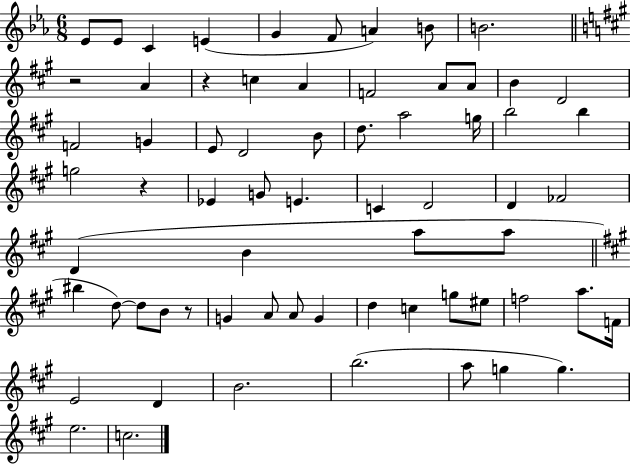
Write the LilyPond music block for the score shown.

{
  \clef treble
  \numericTimeSignature
  \time 6/8
  \key ees \major
  ees'8 ees'8 c'4 e'4( | g'4 f'8 a'4) b'8 | b'2. | \bar "||" \break \key a \major r2 a'4 | r4 c''4 a'4 | f'2 a'8 a'8 | b'4 d'2 | \break f'2 g'4 | e'8 d'2 b'8 | d''8. a''2 g''16 | b''2 b''4 | \break g''2 r4 | ees'4 g'8 e'4. | c'4 d'2 | d'4 fes'2 | \break d'4( b'4 a''8 a''8 | \bar "||" \break \key a \major bis''4 d''8~) d''8 b'8 r8 | g'4 a'8 a'8 g'4 | d''4 c''4 g''8 eis''8 | f''2 a''8. f'16 | \break e'2 d'4 | b'2. | b''2.( | a''8 g''4 g''4.) | \break e''2. | c''2. | \bar "|."
}